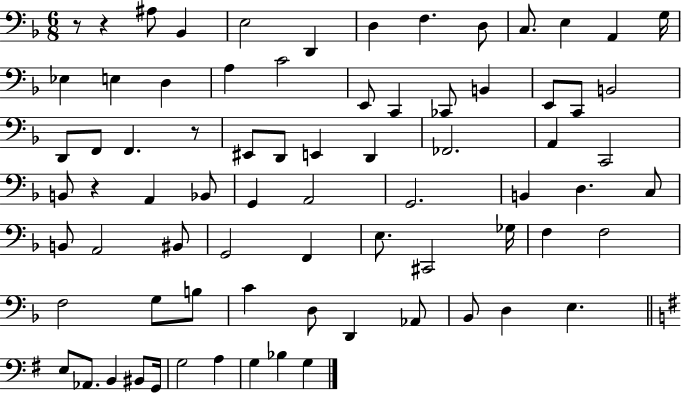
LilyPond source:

{
  \clef bass
  \numericTimeSignature
  \time 6/8
  \key f \major
  r8 r4 ais8 bes,4 | e2 d,4 | d4 f4. d8 | c8. e4 a,4 g16 | \break ees4 e4 d4 | a4 c'2 | e,8 c,4 ces,8 b,4 | e,8 c,8 b,2 | \break d,8 f,8 f,4. r8 | eis,8 d,8 e,4 d,4 | fes,2. | a,4 c,2 | \break b,8 r4 a,4 bes,8 | g,4 a,2 | g,2. | b,4 d4. c8 | \break b,8 a,2 bis,8 | g,2 f,4 | e8. cis,2 ges16 | f4 f2 | \break f2 g8 b8 | c'4 d8 d,4 aes,8 | bes,8 d4 e4. | \bar "||" \break \key g \major e8 aes,8. b,4 bis,8 g,16 | g2 a4 | g4 bes4 g4 | \bar "|."
}